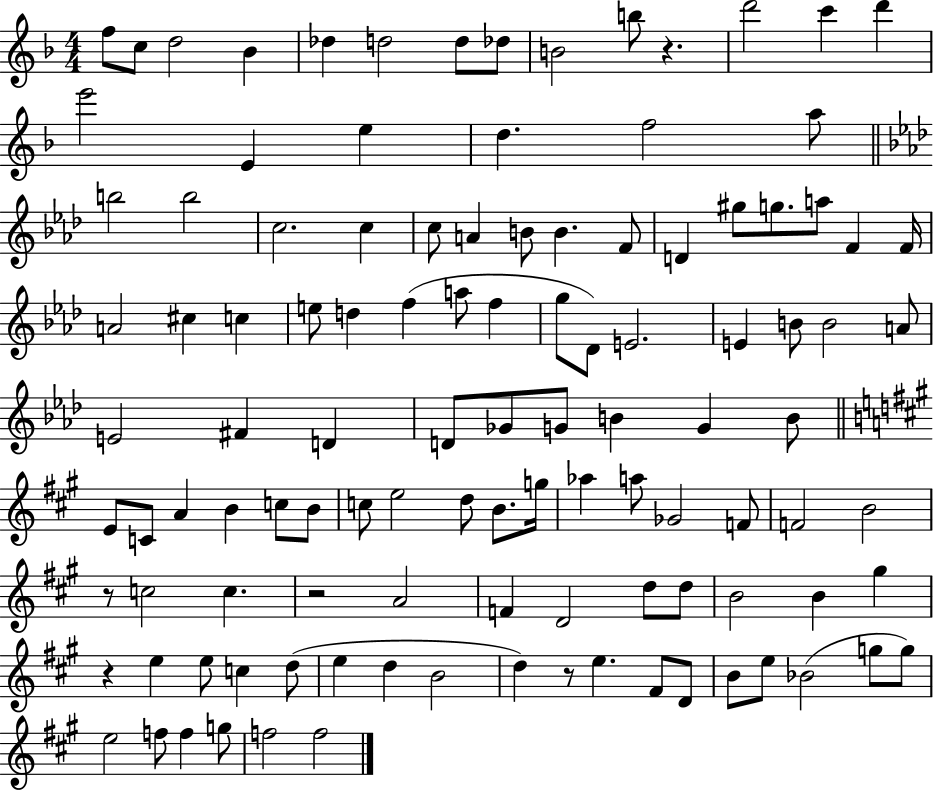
{
  \clef treble
  \numericTimeSignature
  \time 4/4
  \key f \major
  f''8 c''8 d''2 bes'4 | des''4 d''2 d''8 des''8 | b'2 b''8 r4. | d'''2 c'''4 d'''4 | \break e'''2 e'4 e''4 | d''4. f''2 a''8 | \bar "||" \break \key f \minor b''2 b''2 | c''2. c''4 | c''8 a'4 b'8 b'4. f'8 | d'4 gis''8 g''8. a''8 f'4 f'16 | \break a'2 cis''4 c''4 | e''8 d''4 f''4( a''8 f''4 | g''8 des'8) e'2. | e'4 b'8 b'2 a'8 | \break e'2 fis'4 d'4 | d'8 ges'8 g'8 b'4 g'4 b'8 | \bar "||" \break \key a \major e'8 c'8 a'4 b'4 c''8 b'8 | c''8 e''2 d''8 b'8. g''16 | aes''4 a''8 ges'2 f'8 | f'2 b'2 | \break r8 c''2 c''4. | r2 a'2 | f'4 d'2 d''8 d''8 | b'2 b'4 gis''4 | \break r4 e''4 e''8 c''4 d''8( | e''4 d''4 b'2 | d''4) r8 e''4. fis'8 d'8 | b'8 e''8 bes'2( g''8 g''8) | \break e''2 f''8 f''4 g''8 | f''2 f''2 | \bar "|."
}